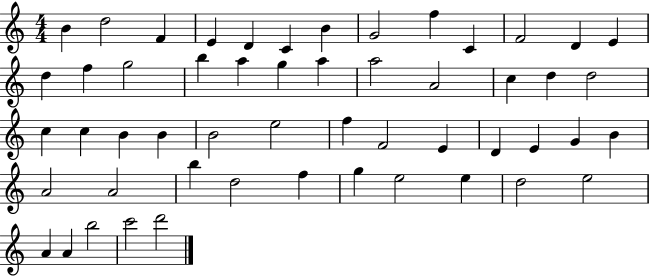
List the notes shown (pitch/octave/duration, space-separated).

B4/q D5/h F4/q E4/q D4/q C4/q B4/q G4/h F5/q C4/q F4/h D4/q E4/q D5/q F5/q G5/h B5/q A5/q G5/q A5/q A5/h A4/h C5/q D5/q D5/h C5/q C5/q B4/q B4/q B4/h E5/h F5/q F4/h E4/q D4/q E4/q G4/q B4/q A4/h A4/h B5/q D5/h F5/q G5/q E5/h E5/q D5/h E5/h A4/q A4/q B5/h C6/h D6/h